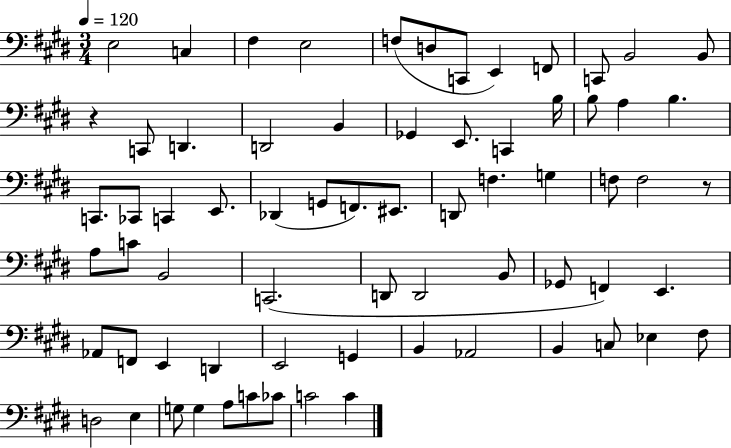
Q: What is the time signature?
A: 3/4